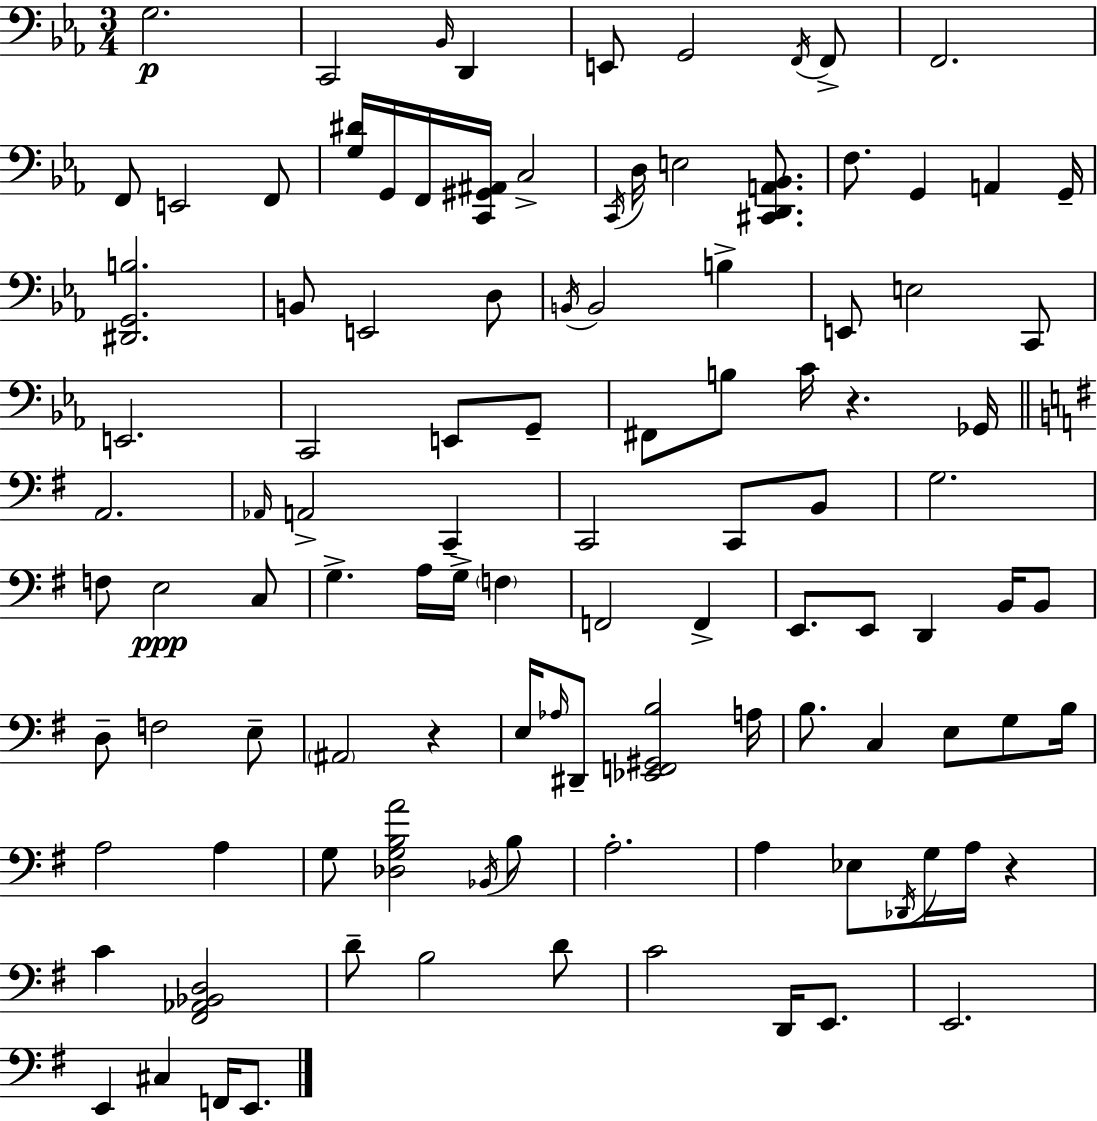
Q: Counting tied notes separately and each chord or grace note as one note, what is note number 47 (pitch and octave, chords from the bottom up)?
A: C2